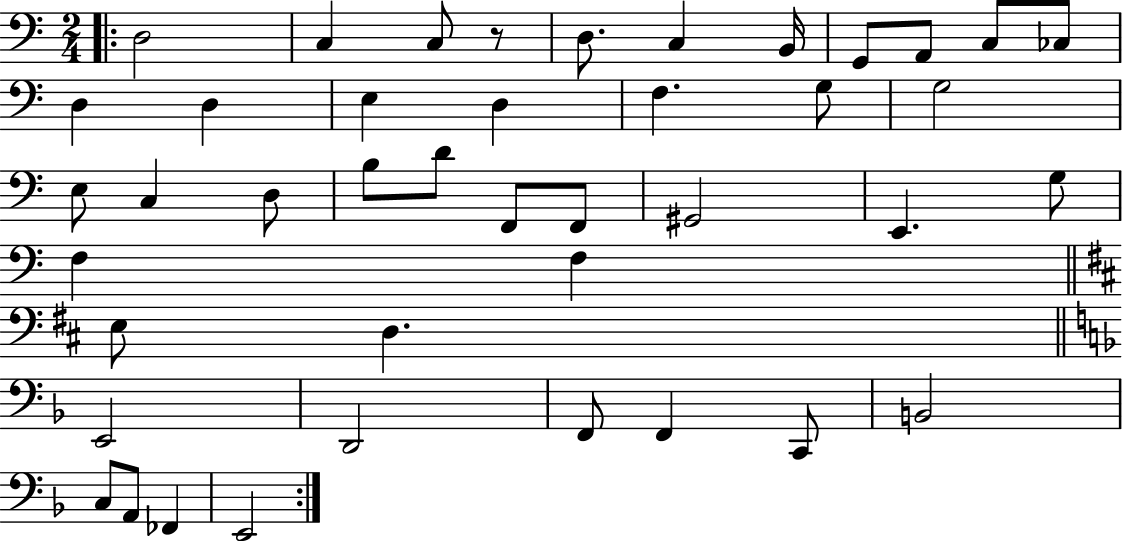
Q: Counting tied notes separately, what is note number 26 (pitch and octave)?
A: E2